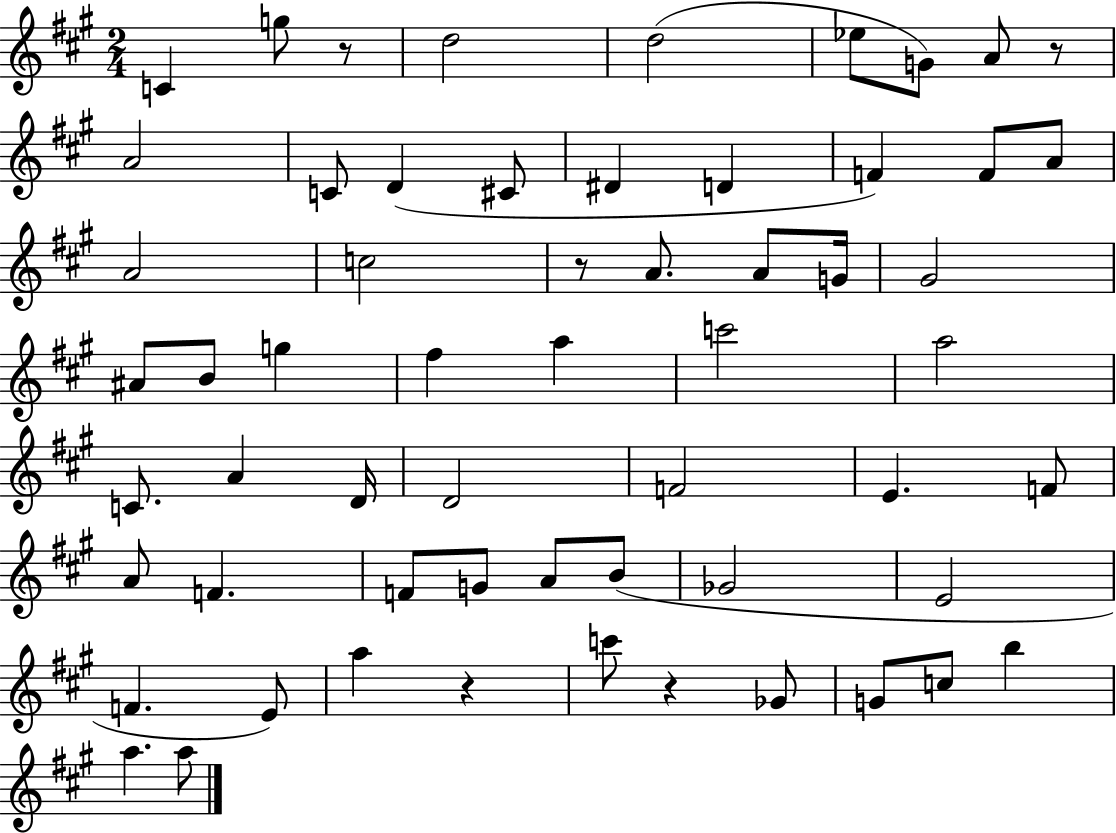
X:1
T:
M:2/4
L:1/8
K:A
=C2 =g z | d4 | (d4 | _e =G) A z |
A4 | =C (D2 ^C | ^D2 =D2 | =F2) =F A |
A4 | =c4 | z A3/2 A =G/2 | G4 |
^A B =g2 | f2 a2 | =c'4 | a4 |
=C3/2 A2 D/2 | D4 | =F4 | E3 =F |
A =F3 | =F =G A (B | _G4 | E4 |
=F3 E) | a2 z2 | =c' z2 _G | =G =c b2 |
a3 a |]